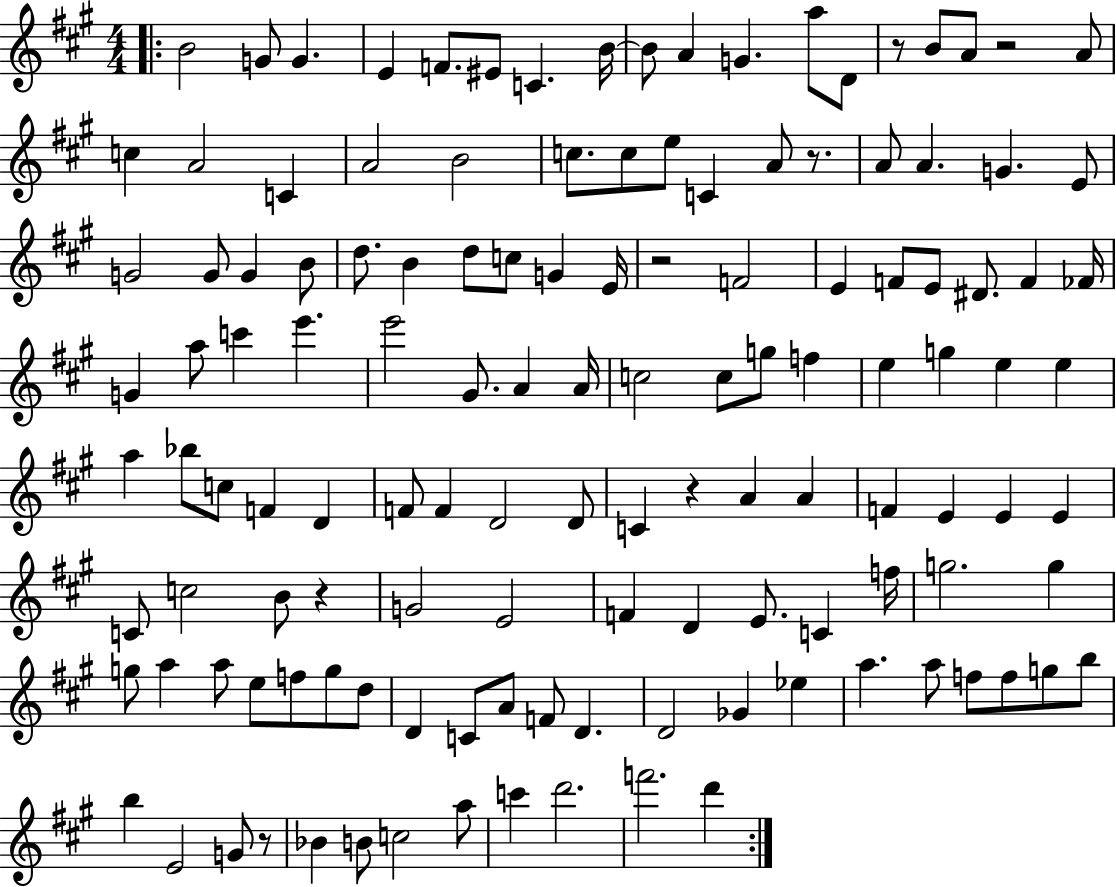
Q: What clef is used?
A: treble